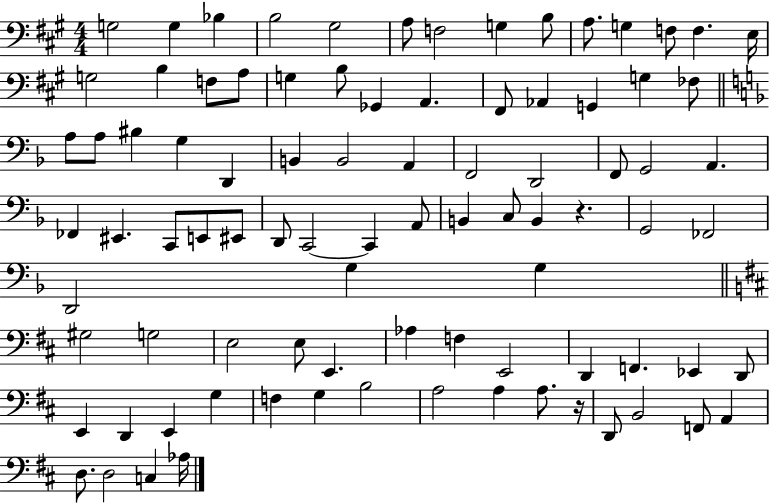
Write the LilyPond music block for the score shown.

{
  \clef bass
  \numericTimeSignature
  \time 4/4
  \key a \major
  g2 g4 bes4 | b2 gis2 | a8 f2 g4 b8 | a8. g4 f8 f4. e16 | \break g2 b4 f8 a8 | g4 b8 ges,4 a,4. | fis,8 aes,4 g,4 g4 fes8 | \bar "||" \break \key f \major a8 a8 bis4 g4 d,4 | b,4 b,2 a,4 | f,2 d,2 | f,8 g,2 a,4. | \break fes,4 eis,4. c,8 e,8 eis,8 | d,8 c,2~ c,4 a,8 | b,4 c8 b,4 r4. | g,2 fes,2 | \break d,2 g4 g4 | \bar "||" \break \key d \major gis2 g2 | e2 e8 e,4. | aes4 f4 e,2 | d,4 f,4. ees,4 d,8 | \break e,4 d,4 e,4 g4 | f4 g4 b2 | a2 a4 a8. r16 | d,8 b,2 f,8 a,4 | \break d8. d2 c4 aes16 | \bar "|."
}